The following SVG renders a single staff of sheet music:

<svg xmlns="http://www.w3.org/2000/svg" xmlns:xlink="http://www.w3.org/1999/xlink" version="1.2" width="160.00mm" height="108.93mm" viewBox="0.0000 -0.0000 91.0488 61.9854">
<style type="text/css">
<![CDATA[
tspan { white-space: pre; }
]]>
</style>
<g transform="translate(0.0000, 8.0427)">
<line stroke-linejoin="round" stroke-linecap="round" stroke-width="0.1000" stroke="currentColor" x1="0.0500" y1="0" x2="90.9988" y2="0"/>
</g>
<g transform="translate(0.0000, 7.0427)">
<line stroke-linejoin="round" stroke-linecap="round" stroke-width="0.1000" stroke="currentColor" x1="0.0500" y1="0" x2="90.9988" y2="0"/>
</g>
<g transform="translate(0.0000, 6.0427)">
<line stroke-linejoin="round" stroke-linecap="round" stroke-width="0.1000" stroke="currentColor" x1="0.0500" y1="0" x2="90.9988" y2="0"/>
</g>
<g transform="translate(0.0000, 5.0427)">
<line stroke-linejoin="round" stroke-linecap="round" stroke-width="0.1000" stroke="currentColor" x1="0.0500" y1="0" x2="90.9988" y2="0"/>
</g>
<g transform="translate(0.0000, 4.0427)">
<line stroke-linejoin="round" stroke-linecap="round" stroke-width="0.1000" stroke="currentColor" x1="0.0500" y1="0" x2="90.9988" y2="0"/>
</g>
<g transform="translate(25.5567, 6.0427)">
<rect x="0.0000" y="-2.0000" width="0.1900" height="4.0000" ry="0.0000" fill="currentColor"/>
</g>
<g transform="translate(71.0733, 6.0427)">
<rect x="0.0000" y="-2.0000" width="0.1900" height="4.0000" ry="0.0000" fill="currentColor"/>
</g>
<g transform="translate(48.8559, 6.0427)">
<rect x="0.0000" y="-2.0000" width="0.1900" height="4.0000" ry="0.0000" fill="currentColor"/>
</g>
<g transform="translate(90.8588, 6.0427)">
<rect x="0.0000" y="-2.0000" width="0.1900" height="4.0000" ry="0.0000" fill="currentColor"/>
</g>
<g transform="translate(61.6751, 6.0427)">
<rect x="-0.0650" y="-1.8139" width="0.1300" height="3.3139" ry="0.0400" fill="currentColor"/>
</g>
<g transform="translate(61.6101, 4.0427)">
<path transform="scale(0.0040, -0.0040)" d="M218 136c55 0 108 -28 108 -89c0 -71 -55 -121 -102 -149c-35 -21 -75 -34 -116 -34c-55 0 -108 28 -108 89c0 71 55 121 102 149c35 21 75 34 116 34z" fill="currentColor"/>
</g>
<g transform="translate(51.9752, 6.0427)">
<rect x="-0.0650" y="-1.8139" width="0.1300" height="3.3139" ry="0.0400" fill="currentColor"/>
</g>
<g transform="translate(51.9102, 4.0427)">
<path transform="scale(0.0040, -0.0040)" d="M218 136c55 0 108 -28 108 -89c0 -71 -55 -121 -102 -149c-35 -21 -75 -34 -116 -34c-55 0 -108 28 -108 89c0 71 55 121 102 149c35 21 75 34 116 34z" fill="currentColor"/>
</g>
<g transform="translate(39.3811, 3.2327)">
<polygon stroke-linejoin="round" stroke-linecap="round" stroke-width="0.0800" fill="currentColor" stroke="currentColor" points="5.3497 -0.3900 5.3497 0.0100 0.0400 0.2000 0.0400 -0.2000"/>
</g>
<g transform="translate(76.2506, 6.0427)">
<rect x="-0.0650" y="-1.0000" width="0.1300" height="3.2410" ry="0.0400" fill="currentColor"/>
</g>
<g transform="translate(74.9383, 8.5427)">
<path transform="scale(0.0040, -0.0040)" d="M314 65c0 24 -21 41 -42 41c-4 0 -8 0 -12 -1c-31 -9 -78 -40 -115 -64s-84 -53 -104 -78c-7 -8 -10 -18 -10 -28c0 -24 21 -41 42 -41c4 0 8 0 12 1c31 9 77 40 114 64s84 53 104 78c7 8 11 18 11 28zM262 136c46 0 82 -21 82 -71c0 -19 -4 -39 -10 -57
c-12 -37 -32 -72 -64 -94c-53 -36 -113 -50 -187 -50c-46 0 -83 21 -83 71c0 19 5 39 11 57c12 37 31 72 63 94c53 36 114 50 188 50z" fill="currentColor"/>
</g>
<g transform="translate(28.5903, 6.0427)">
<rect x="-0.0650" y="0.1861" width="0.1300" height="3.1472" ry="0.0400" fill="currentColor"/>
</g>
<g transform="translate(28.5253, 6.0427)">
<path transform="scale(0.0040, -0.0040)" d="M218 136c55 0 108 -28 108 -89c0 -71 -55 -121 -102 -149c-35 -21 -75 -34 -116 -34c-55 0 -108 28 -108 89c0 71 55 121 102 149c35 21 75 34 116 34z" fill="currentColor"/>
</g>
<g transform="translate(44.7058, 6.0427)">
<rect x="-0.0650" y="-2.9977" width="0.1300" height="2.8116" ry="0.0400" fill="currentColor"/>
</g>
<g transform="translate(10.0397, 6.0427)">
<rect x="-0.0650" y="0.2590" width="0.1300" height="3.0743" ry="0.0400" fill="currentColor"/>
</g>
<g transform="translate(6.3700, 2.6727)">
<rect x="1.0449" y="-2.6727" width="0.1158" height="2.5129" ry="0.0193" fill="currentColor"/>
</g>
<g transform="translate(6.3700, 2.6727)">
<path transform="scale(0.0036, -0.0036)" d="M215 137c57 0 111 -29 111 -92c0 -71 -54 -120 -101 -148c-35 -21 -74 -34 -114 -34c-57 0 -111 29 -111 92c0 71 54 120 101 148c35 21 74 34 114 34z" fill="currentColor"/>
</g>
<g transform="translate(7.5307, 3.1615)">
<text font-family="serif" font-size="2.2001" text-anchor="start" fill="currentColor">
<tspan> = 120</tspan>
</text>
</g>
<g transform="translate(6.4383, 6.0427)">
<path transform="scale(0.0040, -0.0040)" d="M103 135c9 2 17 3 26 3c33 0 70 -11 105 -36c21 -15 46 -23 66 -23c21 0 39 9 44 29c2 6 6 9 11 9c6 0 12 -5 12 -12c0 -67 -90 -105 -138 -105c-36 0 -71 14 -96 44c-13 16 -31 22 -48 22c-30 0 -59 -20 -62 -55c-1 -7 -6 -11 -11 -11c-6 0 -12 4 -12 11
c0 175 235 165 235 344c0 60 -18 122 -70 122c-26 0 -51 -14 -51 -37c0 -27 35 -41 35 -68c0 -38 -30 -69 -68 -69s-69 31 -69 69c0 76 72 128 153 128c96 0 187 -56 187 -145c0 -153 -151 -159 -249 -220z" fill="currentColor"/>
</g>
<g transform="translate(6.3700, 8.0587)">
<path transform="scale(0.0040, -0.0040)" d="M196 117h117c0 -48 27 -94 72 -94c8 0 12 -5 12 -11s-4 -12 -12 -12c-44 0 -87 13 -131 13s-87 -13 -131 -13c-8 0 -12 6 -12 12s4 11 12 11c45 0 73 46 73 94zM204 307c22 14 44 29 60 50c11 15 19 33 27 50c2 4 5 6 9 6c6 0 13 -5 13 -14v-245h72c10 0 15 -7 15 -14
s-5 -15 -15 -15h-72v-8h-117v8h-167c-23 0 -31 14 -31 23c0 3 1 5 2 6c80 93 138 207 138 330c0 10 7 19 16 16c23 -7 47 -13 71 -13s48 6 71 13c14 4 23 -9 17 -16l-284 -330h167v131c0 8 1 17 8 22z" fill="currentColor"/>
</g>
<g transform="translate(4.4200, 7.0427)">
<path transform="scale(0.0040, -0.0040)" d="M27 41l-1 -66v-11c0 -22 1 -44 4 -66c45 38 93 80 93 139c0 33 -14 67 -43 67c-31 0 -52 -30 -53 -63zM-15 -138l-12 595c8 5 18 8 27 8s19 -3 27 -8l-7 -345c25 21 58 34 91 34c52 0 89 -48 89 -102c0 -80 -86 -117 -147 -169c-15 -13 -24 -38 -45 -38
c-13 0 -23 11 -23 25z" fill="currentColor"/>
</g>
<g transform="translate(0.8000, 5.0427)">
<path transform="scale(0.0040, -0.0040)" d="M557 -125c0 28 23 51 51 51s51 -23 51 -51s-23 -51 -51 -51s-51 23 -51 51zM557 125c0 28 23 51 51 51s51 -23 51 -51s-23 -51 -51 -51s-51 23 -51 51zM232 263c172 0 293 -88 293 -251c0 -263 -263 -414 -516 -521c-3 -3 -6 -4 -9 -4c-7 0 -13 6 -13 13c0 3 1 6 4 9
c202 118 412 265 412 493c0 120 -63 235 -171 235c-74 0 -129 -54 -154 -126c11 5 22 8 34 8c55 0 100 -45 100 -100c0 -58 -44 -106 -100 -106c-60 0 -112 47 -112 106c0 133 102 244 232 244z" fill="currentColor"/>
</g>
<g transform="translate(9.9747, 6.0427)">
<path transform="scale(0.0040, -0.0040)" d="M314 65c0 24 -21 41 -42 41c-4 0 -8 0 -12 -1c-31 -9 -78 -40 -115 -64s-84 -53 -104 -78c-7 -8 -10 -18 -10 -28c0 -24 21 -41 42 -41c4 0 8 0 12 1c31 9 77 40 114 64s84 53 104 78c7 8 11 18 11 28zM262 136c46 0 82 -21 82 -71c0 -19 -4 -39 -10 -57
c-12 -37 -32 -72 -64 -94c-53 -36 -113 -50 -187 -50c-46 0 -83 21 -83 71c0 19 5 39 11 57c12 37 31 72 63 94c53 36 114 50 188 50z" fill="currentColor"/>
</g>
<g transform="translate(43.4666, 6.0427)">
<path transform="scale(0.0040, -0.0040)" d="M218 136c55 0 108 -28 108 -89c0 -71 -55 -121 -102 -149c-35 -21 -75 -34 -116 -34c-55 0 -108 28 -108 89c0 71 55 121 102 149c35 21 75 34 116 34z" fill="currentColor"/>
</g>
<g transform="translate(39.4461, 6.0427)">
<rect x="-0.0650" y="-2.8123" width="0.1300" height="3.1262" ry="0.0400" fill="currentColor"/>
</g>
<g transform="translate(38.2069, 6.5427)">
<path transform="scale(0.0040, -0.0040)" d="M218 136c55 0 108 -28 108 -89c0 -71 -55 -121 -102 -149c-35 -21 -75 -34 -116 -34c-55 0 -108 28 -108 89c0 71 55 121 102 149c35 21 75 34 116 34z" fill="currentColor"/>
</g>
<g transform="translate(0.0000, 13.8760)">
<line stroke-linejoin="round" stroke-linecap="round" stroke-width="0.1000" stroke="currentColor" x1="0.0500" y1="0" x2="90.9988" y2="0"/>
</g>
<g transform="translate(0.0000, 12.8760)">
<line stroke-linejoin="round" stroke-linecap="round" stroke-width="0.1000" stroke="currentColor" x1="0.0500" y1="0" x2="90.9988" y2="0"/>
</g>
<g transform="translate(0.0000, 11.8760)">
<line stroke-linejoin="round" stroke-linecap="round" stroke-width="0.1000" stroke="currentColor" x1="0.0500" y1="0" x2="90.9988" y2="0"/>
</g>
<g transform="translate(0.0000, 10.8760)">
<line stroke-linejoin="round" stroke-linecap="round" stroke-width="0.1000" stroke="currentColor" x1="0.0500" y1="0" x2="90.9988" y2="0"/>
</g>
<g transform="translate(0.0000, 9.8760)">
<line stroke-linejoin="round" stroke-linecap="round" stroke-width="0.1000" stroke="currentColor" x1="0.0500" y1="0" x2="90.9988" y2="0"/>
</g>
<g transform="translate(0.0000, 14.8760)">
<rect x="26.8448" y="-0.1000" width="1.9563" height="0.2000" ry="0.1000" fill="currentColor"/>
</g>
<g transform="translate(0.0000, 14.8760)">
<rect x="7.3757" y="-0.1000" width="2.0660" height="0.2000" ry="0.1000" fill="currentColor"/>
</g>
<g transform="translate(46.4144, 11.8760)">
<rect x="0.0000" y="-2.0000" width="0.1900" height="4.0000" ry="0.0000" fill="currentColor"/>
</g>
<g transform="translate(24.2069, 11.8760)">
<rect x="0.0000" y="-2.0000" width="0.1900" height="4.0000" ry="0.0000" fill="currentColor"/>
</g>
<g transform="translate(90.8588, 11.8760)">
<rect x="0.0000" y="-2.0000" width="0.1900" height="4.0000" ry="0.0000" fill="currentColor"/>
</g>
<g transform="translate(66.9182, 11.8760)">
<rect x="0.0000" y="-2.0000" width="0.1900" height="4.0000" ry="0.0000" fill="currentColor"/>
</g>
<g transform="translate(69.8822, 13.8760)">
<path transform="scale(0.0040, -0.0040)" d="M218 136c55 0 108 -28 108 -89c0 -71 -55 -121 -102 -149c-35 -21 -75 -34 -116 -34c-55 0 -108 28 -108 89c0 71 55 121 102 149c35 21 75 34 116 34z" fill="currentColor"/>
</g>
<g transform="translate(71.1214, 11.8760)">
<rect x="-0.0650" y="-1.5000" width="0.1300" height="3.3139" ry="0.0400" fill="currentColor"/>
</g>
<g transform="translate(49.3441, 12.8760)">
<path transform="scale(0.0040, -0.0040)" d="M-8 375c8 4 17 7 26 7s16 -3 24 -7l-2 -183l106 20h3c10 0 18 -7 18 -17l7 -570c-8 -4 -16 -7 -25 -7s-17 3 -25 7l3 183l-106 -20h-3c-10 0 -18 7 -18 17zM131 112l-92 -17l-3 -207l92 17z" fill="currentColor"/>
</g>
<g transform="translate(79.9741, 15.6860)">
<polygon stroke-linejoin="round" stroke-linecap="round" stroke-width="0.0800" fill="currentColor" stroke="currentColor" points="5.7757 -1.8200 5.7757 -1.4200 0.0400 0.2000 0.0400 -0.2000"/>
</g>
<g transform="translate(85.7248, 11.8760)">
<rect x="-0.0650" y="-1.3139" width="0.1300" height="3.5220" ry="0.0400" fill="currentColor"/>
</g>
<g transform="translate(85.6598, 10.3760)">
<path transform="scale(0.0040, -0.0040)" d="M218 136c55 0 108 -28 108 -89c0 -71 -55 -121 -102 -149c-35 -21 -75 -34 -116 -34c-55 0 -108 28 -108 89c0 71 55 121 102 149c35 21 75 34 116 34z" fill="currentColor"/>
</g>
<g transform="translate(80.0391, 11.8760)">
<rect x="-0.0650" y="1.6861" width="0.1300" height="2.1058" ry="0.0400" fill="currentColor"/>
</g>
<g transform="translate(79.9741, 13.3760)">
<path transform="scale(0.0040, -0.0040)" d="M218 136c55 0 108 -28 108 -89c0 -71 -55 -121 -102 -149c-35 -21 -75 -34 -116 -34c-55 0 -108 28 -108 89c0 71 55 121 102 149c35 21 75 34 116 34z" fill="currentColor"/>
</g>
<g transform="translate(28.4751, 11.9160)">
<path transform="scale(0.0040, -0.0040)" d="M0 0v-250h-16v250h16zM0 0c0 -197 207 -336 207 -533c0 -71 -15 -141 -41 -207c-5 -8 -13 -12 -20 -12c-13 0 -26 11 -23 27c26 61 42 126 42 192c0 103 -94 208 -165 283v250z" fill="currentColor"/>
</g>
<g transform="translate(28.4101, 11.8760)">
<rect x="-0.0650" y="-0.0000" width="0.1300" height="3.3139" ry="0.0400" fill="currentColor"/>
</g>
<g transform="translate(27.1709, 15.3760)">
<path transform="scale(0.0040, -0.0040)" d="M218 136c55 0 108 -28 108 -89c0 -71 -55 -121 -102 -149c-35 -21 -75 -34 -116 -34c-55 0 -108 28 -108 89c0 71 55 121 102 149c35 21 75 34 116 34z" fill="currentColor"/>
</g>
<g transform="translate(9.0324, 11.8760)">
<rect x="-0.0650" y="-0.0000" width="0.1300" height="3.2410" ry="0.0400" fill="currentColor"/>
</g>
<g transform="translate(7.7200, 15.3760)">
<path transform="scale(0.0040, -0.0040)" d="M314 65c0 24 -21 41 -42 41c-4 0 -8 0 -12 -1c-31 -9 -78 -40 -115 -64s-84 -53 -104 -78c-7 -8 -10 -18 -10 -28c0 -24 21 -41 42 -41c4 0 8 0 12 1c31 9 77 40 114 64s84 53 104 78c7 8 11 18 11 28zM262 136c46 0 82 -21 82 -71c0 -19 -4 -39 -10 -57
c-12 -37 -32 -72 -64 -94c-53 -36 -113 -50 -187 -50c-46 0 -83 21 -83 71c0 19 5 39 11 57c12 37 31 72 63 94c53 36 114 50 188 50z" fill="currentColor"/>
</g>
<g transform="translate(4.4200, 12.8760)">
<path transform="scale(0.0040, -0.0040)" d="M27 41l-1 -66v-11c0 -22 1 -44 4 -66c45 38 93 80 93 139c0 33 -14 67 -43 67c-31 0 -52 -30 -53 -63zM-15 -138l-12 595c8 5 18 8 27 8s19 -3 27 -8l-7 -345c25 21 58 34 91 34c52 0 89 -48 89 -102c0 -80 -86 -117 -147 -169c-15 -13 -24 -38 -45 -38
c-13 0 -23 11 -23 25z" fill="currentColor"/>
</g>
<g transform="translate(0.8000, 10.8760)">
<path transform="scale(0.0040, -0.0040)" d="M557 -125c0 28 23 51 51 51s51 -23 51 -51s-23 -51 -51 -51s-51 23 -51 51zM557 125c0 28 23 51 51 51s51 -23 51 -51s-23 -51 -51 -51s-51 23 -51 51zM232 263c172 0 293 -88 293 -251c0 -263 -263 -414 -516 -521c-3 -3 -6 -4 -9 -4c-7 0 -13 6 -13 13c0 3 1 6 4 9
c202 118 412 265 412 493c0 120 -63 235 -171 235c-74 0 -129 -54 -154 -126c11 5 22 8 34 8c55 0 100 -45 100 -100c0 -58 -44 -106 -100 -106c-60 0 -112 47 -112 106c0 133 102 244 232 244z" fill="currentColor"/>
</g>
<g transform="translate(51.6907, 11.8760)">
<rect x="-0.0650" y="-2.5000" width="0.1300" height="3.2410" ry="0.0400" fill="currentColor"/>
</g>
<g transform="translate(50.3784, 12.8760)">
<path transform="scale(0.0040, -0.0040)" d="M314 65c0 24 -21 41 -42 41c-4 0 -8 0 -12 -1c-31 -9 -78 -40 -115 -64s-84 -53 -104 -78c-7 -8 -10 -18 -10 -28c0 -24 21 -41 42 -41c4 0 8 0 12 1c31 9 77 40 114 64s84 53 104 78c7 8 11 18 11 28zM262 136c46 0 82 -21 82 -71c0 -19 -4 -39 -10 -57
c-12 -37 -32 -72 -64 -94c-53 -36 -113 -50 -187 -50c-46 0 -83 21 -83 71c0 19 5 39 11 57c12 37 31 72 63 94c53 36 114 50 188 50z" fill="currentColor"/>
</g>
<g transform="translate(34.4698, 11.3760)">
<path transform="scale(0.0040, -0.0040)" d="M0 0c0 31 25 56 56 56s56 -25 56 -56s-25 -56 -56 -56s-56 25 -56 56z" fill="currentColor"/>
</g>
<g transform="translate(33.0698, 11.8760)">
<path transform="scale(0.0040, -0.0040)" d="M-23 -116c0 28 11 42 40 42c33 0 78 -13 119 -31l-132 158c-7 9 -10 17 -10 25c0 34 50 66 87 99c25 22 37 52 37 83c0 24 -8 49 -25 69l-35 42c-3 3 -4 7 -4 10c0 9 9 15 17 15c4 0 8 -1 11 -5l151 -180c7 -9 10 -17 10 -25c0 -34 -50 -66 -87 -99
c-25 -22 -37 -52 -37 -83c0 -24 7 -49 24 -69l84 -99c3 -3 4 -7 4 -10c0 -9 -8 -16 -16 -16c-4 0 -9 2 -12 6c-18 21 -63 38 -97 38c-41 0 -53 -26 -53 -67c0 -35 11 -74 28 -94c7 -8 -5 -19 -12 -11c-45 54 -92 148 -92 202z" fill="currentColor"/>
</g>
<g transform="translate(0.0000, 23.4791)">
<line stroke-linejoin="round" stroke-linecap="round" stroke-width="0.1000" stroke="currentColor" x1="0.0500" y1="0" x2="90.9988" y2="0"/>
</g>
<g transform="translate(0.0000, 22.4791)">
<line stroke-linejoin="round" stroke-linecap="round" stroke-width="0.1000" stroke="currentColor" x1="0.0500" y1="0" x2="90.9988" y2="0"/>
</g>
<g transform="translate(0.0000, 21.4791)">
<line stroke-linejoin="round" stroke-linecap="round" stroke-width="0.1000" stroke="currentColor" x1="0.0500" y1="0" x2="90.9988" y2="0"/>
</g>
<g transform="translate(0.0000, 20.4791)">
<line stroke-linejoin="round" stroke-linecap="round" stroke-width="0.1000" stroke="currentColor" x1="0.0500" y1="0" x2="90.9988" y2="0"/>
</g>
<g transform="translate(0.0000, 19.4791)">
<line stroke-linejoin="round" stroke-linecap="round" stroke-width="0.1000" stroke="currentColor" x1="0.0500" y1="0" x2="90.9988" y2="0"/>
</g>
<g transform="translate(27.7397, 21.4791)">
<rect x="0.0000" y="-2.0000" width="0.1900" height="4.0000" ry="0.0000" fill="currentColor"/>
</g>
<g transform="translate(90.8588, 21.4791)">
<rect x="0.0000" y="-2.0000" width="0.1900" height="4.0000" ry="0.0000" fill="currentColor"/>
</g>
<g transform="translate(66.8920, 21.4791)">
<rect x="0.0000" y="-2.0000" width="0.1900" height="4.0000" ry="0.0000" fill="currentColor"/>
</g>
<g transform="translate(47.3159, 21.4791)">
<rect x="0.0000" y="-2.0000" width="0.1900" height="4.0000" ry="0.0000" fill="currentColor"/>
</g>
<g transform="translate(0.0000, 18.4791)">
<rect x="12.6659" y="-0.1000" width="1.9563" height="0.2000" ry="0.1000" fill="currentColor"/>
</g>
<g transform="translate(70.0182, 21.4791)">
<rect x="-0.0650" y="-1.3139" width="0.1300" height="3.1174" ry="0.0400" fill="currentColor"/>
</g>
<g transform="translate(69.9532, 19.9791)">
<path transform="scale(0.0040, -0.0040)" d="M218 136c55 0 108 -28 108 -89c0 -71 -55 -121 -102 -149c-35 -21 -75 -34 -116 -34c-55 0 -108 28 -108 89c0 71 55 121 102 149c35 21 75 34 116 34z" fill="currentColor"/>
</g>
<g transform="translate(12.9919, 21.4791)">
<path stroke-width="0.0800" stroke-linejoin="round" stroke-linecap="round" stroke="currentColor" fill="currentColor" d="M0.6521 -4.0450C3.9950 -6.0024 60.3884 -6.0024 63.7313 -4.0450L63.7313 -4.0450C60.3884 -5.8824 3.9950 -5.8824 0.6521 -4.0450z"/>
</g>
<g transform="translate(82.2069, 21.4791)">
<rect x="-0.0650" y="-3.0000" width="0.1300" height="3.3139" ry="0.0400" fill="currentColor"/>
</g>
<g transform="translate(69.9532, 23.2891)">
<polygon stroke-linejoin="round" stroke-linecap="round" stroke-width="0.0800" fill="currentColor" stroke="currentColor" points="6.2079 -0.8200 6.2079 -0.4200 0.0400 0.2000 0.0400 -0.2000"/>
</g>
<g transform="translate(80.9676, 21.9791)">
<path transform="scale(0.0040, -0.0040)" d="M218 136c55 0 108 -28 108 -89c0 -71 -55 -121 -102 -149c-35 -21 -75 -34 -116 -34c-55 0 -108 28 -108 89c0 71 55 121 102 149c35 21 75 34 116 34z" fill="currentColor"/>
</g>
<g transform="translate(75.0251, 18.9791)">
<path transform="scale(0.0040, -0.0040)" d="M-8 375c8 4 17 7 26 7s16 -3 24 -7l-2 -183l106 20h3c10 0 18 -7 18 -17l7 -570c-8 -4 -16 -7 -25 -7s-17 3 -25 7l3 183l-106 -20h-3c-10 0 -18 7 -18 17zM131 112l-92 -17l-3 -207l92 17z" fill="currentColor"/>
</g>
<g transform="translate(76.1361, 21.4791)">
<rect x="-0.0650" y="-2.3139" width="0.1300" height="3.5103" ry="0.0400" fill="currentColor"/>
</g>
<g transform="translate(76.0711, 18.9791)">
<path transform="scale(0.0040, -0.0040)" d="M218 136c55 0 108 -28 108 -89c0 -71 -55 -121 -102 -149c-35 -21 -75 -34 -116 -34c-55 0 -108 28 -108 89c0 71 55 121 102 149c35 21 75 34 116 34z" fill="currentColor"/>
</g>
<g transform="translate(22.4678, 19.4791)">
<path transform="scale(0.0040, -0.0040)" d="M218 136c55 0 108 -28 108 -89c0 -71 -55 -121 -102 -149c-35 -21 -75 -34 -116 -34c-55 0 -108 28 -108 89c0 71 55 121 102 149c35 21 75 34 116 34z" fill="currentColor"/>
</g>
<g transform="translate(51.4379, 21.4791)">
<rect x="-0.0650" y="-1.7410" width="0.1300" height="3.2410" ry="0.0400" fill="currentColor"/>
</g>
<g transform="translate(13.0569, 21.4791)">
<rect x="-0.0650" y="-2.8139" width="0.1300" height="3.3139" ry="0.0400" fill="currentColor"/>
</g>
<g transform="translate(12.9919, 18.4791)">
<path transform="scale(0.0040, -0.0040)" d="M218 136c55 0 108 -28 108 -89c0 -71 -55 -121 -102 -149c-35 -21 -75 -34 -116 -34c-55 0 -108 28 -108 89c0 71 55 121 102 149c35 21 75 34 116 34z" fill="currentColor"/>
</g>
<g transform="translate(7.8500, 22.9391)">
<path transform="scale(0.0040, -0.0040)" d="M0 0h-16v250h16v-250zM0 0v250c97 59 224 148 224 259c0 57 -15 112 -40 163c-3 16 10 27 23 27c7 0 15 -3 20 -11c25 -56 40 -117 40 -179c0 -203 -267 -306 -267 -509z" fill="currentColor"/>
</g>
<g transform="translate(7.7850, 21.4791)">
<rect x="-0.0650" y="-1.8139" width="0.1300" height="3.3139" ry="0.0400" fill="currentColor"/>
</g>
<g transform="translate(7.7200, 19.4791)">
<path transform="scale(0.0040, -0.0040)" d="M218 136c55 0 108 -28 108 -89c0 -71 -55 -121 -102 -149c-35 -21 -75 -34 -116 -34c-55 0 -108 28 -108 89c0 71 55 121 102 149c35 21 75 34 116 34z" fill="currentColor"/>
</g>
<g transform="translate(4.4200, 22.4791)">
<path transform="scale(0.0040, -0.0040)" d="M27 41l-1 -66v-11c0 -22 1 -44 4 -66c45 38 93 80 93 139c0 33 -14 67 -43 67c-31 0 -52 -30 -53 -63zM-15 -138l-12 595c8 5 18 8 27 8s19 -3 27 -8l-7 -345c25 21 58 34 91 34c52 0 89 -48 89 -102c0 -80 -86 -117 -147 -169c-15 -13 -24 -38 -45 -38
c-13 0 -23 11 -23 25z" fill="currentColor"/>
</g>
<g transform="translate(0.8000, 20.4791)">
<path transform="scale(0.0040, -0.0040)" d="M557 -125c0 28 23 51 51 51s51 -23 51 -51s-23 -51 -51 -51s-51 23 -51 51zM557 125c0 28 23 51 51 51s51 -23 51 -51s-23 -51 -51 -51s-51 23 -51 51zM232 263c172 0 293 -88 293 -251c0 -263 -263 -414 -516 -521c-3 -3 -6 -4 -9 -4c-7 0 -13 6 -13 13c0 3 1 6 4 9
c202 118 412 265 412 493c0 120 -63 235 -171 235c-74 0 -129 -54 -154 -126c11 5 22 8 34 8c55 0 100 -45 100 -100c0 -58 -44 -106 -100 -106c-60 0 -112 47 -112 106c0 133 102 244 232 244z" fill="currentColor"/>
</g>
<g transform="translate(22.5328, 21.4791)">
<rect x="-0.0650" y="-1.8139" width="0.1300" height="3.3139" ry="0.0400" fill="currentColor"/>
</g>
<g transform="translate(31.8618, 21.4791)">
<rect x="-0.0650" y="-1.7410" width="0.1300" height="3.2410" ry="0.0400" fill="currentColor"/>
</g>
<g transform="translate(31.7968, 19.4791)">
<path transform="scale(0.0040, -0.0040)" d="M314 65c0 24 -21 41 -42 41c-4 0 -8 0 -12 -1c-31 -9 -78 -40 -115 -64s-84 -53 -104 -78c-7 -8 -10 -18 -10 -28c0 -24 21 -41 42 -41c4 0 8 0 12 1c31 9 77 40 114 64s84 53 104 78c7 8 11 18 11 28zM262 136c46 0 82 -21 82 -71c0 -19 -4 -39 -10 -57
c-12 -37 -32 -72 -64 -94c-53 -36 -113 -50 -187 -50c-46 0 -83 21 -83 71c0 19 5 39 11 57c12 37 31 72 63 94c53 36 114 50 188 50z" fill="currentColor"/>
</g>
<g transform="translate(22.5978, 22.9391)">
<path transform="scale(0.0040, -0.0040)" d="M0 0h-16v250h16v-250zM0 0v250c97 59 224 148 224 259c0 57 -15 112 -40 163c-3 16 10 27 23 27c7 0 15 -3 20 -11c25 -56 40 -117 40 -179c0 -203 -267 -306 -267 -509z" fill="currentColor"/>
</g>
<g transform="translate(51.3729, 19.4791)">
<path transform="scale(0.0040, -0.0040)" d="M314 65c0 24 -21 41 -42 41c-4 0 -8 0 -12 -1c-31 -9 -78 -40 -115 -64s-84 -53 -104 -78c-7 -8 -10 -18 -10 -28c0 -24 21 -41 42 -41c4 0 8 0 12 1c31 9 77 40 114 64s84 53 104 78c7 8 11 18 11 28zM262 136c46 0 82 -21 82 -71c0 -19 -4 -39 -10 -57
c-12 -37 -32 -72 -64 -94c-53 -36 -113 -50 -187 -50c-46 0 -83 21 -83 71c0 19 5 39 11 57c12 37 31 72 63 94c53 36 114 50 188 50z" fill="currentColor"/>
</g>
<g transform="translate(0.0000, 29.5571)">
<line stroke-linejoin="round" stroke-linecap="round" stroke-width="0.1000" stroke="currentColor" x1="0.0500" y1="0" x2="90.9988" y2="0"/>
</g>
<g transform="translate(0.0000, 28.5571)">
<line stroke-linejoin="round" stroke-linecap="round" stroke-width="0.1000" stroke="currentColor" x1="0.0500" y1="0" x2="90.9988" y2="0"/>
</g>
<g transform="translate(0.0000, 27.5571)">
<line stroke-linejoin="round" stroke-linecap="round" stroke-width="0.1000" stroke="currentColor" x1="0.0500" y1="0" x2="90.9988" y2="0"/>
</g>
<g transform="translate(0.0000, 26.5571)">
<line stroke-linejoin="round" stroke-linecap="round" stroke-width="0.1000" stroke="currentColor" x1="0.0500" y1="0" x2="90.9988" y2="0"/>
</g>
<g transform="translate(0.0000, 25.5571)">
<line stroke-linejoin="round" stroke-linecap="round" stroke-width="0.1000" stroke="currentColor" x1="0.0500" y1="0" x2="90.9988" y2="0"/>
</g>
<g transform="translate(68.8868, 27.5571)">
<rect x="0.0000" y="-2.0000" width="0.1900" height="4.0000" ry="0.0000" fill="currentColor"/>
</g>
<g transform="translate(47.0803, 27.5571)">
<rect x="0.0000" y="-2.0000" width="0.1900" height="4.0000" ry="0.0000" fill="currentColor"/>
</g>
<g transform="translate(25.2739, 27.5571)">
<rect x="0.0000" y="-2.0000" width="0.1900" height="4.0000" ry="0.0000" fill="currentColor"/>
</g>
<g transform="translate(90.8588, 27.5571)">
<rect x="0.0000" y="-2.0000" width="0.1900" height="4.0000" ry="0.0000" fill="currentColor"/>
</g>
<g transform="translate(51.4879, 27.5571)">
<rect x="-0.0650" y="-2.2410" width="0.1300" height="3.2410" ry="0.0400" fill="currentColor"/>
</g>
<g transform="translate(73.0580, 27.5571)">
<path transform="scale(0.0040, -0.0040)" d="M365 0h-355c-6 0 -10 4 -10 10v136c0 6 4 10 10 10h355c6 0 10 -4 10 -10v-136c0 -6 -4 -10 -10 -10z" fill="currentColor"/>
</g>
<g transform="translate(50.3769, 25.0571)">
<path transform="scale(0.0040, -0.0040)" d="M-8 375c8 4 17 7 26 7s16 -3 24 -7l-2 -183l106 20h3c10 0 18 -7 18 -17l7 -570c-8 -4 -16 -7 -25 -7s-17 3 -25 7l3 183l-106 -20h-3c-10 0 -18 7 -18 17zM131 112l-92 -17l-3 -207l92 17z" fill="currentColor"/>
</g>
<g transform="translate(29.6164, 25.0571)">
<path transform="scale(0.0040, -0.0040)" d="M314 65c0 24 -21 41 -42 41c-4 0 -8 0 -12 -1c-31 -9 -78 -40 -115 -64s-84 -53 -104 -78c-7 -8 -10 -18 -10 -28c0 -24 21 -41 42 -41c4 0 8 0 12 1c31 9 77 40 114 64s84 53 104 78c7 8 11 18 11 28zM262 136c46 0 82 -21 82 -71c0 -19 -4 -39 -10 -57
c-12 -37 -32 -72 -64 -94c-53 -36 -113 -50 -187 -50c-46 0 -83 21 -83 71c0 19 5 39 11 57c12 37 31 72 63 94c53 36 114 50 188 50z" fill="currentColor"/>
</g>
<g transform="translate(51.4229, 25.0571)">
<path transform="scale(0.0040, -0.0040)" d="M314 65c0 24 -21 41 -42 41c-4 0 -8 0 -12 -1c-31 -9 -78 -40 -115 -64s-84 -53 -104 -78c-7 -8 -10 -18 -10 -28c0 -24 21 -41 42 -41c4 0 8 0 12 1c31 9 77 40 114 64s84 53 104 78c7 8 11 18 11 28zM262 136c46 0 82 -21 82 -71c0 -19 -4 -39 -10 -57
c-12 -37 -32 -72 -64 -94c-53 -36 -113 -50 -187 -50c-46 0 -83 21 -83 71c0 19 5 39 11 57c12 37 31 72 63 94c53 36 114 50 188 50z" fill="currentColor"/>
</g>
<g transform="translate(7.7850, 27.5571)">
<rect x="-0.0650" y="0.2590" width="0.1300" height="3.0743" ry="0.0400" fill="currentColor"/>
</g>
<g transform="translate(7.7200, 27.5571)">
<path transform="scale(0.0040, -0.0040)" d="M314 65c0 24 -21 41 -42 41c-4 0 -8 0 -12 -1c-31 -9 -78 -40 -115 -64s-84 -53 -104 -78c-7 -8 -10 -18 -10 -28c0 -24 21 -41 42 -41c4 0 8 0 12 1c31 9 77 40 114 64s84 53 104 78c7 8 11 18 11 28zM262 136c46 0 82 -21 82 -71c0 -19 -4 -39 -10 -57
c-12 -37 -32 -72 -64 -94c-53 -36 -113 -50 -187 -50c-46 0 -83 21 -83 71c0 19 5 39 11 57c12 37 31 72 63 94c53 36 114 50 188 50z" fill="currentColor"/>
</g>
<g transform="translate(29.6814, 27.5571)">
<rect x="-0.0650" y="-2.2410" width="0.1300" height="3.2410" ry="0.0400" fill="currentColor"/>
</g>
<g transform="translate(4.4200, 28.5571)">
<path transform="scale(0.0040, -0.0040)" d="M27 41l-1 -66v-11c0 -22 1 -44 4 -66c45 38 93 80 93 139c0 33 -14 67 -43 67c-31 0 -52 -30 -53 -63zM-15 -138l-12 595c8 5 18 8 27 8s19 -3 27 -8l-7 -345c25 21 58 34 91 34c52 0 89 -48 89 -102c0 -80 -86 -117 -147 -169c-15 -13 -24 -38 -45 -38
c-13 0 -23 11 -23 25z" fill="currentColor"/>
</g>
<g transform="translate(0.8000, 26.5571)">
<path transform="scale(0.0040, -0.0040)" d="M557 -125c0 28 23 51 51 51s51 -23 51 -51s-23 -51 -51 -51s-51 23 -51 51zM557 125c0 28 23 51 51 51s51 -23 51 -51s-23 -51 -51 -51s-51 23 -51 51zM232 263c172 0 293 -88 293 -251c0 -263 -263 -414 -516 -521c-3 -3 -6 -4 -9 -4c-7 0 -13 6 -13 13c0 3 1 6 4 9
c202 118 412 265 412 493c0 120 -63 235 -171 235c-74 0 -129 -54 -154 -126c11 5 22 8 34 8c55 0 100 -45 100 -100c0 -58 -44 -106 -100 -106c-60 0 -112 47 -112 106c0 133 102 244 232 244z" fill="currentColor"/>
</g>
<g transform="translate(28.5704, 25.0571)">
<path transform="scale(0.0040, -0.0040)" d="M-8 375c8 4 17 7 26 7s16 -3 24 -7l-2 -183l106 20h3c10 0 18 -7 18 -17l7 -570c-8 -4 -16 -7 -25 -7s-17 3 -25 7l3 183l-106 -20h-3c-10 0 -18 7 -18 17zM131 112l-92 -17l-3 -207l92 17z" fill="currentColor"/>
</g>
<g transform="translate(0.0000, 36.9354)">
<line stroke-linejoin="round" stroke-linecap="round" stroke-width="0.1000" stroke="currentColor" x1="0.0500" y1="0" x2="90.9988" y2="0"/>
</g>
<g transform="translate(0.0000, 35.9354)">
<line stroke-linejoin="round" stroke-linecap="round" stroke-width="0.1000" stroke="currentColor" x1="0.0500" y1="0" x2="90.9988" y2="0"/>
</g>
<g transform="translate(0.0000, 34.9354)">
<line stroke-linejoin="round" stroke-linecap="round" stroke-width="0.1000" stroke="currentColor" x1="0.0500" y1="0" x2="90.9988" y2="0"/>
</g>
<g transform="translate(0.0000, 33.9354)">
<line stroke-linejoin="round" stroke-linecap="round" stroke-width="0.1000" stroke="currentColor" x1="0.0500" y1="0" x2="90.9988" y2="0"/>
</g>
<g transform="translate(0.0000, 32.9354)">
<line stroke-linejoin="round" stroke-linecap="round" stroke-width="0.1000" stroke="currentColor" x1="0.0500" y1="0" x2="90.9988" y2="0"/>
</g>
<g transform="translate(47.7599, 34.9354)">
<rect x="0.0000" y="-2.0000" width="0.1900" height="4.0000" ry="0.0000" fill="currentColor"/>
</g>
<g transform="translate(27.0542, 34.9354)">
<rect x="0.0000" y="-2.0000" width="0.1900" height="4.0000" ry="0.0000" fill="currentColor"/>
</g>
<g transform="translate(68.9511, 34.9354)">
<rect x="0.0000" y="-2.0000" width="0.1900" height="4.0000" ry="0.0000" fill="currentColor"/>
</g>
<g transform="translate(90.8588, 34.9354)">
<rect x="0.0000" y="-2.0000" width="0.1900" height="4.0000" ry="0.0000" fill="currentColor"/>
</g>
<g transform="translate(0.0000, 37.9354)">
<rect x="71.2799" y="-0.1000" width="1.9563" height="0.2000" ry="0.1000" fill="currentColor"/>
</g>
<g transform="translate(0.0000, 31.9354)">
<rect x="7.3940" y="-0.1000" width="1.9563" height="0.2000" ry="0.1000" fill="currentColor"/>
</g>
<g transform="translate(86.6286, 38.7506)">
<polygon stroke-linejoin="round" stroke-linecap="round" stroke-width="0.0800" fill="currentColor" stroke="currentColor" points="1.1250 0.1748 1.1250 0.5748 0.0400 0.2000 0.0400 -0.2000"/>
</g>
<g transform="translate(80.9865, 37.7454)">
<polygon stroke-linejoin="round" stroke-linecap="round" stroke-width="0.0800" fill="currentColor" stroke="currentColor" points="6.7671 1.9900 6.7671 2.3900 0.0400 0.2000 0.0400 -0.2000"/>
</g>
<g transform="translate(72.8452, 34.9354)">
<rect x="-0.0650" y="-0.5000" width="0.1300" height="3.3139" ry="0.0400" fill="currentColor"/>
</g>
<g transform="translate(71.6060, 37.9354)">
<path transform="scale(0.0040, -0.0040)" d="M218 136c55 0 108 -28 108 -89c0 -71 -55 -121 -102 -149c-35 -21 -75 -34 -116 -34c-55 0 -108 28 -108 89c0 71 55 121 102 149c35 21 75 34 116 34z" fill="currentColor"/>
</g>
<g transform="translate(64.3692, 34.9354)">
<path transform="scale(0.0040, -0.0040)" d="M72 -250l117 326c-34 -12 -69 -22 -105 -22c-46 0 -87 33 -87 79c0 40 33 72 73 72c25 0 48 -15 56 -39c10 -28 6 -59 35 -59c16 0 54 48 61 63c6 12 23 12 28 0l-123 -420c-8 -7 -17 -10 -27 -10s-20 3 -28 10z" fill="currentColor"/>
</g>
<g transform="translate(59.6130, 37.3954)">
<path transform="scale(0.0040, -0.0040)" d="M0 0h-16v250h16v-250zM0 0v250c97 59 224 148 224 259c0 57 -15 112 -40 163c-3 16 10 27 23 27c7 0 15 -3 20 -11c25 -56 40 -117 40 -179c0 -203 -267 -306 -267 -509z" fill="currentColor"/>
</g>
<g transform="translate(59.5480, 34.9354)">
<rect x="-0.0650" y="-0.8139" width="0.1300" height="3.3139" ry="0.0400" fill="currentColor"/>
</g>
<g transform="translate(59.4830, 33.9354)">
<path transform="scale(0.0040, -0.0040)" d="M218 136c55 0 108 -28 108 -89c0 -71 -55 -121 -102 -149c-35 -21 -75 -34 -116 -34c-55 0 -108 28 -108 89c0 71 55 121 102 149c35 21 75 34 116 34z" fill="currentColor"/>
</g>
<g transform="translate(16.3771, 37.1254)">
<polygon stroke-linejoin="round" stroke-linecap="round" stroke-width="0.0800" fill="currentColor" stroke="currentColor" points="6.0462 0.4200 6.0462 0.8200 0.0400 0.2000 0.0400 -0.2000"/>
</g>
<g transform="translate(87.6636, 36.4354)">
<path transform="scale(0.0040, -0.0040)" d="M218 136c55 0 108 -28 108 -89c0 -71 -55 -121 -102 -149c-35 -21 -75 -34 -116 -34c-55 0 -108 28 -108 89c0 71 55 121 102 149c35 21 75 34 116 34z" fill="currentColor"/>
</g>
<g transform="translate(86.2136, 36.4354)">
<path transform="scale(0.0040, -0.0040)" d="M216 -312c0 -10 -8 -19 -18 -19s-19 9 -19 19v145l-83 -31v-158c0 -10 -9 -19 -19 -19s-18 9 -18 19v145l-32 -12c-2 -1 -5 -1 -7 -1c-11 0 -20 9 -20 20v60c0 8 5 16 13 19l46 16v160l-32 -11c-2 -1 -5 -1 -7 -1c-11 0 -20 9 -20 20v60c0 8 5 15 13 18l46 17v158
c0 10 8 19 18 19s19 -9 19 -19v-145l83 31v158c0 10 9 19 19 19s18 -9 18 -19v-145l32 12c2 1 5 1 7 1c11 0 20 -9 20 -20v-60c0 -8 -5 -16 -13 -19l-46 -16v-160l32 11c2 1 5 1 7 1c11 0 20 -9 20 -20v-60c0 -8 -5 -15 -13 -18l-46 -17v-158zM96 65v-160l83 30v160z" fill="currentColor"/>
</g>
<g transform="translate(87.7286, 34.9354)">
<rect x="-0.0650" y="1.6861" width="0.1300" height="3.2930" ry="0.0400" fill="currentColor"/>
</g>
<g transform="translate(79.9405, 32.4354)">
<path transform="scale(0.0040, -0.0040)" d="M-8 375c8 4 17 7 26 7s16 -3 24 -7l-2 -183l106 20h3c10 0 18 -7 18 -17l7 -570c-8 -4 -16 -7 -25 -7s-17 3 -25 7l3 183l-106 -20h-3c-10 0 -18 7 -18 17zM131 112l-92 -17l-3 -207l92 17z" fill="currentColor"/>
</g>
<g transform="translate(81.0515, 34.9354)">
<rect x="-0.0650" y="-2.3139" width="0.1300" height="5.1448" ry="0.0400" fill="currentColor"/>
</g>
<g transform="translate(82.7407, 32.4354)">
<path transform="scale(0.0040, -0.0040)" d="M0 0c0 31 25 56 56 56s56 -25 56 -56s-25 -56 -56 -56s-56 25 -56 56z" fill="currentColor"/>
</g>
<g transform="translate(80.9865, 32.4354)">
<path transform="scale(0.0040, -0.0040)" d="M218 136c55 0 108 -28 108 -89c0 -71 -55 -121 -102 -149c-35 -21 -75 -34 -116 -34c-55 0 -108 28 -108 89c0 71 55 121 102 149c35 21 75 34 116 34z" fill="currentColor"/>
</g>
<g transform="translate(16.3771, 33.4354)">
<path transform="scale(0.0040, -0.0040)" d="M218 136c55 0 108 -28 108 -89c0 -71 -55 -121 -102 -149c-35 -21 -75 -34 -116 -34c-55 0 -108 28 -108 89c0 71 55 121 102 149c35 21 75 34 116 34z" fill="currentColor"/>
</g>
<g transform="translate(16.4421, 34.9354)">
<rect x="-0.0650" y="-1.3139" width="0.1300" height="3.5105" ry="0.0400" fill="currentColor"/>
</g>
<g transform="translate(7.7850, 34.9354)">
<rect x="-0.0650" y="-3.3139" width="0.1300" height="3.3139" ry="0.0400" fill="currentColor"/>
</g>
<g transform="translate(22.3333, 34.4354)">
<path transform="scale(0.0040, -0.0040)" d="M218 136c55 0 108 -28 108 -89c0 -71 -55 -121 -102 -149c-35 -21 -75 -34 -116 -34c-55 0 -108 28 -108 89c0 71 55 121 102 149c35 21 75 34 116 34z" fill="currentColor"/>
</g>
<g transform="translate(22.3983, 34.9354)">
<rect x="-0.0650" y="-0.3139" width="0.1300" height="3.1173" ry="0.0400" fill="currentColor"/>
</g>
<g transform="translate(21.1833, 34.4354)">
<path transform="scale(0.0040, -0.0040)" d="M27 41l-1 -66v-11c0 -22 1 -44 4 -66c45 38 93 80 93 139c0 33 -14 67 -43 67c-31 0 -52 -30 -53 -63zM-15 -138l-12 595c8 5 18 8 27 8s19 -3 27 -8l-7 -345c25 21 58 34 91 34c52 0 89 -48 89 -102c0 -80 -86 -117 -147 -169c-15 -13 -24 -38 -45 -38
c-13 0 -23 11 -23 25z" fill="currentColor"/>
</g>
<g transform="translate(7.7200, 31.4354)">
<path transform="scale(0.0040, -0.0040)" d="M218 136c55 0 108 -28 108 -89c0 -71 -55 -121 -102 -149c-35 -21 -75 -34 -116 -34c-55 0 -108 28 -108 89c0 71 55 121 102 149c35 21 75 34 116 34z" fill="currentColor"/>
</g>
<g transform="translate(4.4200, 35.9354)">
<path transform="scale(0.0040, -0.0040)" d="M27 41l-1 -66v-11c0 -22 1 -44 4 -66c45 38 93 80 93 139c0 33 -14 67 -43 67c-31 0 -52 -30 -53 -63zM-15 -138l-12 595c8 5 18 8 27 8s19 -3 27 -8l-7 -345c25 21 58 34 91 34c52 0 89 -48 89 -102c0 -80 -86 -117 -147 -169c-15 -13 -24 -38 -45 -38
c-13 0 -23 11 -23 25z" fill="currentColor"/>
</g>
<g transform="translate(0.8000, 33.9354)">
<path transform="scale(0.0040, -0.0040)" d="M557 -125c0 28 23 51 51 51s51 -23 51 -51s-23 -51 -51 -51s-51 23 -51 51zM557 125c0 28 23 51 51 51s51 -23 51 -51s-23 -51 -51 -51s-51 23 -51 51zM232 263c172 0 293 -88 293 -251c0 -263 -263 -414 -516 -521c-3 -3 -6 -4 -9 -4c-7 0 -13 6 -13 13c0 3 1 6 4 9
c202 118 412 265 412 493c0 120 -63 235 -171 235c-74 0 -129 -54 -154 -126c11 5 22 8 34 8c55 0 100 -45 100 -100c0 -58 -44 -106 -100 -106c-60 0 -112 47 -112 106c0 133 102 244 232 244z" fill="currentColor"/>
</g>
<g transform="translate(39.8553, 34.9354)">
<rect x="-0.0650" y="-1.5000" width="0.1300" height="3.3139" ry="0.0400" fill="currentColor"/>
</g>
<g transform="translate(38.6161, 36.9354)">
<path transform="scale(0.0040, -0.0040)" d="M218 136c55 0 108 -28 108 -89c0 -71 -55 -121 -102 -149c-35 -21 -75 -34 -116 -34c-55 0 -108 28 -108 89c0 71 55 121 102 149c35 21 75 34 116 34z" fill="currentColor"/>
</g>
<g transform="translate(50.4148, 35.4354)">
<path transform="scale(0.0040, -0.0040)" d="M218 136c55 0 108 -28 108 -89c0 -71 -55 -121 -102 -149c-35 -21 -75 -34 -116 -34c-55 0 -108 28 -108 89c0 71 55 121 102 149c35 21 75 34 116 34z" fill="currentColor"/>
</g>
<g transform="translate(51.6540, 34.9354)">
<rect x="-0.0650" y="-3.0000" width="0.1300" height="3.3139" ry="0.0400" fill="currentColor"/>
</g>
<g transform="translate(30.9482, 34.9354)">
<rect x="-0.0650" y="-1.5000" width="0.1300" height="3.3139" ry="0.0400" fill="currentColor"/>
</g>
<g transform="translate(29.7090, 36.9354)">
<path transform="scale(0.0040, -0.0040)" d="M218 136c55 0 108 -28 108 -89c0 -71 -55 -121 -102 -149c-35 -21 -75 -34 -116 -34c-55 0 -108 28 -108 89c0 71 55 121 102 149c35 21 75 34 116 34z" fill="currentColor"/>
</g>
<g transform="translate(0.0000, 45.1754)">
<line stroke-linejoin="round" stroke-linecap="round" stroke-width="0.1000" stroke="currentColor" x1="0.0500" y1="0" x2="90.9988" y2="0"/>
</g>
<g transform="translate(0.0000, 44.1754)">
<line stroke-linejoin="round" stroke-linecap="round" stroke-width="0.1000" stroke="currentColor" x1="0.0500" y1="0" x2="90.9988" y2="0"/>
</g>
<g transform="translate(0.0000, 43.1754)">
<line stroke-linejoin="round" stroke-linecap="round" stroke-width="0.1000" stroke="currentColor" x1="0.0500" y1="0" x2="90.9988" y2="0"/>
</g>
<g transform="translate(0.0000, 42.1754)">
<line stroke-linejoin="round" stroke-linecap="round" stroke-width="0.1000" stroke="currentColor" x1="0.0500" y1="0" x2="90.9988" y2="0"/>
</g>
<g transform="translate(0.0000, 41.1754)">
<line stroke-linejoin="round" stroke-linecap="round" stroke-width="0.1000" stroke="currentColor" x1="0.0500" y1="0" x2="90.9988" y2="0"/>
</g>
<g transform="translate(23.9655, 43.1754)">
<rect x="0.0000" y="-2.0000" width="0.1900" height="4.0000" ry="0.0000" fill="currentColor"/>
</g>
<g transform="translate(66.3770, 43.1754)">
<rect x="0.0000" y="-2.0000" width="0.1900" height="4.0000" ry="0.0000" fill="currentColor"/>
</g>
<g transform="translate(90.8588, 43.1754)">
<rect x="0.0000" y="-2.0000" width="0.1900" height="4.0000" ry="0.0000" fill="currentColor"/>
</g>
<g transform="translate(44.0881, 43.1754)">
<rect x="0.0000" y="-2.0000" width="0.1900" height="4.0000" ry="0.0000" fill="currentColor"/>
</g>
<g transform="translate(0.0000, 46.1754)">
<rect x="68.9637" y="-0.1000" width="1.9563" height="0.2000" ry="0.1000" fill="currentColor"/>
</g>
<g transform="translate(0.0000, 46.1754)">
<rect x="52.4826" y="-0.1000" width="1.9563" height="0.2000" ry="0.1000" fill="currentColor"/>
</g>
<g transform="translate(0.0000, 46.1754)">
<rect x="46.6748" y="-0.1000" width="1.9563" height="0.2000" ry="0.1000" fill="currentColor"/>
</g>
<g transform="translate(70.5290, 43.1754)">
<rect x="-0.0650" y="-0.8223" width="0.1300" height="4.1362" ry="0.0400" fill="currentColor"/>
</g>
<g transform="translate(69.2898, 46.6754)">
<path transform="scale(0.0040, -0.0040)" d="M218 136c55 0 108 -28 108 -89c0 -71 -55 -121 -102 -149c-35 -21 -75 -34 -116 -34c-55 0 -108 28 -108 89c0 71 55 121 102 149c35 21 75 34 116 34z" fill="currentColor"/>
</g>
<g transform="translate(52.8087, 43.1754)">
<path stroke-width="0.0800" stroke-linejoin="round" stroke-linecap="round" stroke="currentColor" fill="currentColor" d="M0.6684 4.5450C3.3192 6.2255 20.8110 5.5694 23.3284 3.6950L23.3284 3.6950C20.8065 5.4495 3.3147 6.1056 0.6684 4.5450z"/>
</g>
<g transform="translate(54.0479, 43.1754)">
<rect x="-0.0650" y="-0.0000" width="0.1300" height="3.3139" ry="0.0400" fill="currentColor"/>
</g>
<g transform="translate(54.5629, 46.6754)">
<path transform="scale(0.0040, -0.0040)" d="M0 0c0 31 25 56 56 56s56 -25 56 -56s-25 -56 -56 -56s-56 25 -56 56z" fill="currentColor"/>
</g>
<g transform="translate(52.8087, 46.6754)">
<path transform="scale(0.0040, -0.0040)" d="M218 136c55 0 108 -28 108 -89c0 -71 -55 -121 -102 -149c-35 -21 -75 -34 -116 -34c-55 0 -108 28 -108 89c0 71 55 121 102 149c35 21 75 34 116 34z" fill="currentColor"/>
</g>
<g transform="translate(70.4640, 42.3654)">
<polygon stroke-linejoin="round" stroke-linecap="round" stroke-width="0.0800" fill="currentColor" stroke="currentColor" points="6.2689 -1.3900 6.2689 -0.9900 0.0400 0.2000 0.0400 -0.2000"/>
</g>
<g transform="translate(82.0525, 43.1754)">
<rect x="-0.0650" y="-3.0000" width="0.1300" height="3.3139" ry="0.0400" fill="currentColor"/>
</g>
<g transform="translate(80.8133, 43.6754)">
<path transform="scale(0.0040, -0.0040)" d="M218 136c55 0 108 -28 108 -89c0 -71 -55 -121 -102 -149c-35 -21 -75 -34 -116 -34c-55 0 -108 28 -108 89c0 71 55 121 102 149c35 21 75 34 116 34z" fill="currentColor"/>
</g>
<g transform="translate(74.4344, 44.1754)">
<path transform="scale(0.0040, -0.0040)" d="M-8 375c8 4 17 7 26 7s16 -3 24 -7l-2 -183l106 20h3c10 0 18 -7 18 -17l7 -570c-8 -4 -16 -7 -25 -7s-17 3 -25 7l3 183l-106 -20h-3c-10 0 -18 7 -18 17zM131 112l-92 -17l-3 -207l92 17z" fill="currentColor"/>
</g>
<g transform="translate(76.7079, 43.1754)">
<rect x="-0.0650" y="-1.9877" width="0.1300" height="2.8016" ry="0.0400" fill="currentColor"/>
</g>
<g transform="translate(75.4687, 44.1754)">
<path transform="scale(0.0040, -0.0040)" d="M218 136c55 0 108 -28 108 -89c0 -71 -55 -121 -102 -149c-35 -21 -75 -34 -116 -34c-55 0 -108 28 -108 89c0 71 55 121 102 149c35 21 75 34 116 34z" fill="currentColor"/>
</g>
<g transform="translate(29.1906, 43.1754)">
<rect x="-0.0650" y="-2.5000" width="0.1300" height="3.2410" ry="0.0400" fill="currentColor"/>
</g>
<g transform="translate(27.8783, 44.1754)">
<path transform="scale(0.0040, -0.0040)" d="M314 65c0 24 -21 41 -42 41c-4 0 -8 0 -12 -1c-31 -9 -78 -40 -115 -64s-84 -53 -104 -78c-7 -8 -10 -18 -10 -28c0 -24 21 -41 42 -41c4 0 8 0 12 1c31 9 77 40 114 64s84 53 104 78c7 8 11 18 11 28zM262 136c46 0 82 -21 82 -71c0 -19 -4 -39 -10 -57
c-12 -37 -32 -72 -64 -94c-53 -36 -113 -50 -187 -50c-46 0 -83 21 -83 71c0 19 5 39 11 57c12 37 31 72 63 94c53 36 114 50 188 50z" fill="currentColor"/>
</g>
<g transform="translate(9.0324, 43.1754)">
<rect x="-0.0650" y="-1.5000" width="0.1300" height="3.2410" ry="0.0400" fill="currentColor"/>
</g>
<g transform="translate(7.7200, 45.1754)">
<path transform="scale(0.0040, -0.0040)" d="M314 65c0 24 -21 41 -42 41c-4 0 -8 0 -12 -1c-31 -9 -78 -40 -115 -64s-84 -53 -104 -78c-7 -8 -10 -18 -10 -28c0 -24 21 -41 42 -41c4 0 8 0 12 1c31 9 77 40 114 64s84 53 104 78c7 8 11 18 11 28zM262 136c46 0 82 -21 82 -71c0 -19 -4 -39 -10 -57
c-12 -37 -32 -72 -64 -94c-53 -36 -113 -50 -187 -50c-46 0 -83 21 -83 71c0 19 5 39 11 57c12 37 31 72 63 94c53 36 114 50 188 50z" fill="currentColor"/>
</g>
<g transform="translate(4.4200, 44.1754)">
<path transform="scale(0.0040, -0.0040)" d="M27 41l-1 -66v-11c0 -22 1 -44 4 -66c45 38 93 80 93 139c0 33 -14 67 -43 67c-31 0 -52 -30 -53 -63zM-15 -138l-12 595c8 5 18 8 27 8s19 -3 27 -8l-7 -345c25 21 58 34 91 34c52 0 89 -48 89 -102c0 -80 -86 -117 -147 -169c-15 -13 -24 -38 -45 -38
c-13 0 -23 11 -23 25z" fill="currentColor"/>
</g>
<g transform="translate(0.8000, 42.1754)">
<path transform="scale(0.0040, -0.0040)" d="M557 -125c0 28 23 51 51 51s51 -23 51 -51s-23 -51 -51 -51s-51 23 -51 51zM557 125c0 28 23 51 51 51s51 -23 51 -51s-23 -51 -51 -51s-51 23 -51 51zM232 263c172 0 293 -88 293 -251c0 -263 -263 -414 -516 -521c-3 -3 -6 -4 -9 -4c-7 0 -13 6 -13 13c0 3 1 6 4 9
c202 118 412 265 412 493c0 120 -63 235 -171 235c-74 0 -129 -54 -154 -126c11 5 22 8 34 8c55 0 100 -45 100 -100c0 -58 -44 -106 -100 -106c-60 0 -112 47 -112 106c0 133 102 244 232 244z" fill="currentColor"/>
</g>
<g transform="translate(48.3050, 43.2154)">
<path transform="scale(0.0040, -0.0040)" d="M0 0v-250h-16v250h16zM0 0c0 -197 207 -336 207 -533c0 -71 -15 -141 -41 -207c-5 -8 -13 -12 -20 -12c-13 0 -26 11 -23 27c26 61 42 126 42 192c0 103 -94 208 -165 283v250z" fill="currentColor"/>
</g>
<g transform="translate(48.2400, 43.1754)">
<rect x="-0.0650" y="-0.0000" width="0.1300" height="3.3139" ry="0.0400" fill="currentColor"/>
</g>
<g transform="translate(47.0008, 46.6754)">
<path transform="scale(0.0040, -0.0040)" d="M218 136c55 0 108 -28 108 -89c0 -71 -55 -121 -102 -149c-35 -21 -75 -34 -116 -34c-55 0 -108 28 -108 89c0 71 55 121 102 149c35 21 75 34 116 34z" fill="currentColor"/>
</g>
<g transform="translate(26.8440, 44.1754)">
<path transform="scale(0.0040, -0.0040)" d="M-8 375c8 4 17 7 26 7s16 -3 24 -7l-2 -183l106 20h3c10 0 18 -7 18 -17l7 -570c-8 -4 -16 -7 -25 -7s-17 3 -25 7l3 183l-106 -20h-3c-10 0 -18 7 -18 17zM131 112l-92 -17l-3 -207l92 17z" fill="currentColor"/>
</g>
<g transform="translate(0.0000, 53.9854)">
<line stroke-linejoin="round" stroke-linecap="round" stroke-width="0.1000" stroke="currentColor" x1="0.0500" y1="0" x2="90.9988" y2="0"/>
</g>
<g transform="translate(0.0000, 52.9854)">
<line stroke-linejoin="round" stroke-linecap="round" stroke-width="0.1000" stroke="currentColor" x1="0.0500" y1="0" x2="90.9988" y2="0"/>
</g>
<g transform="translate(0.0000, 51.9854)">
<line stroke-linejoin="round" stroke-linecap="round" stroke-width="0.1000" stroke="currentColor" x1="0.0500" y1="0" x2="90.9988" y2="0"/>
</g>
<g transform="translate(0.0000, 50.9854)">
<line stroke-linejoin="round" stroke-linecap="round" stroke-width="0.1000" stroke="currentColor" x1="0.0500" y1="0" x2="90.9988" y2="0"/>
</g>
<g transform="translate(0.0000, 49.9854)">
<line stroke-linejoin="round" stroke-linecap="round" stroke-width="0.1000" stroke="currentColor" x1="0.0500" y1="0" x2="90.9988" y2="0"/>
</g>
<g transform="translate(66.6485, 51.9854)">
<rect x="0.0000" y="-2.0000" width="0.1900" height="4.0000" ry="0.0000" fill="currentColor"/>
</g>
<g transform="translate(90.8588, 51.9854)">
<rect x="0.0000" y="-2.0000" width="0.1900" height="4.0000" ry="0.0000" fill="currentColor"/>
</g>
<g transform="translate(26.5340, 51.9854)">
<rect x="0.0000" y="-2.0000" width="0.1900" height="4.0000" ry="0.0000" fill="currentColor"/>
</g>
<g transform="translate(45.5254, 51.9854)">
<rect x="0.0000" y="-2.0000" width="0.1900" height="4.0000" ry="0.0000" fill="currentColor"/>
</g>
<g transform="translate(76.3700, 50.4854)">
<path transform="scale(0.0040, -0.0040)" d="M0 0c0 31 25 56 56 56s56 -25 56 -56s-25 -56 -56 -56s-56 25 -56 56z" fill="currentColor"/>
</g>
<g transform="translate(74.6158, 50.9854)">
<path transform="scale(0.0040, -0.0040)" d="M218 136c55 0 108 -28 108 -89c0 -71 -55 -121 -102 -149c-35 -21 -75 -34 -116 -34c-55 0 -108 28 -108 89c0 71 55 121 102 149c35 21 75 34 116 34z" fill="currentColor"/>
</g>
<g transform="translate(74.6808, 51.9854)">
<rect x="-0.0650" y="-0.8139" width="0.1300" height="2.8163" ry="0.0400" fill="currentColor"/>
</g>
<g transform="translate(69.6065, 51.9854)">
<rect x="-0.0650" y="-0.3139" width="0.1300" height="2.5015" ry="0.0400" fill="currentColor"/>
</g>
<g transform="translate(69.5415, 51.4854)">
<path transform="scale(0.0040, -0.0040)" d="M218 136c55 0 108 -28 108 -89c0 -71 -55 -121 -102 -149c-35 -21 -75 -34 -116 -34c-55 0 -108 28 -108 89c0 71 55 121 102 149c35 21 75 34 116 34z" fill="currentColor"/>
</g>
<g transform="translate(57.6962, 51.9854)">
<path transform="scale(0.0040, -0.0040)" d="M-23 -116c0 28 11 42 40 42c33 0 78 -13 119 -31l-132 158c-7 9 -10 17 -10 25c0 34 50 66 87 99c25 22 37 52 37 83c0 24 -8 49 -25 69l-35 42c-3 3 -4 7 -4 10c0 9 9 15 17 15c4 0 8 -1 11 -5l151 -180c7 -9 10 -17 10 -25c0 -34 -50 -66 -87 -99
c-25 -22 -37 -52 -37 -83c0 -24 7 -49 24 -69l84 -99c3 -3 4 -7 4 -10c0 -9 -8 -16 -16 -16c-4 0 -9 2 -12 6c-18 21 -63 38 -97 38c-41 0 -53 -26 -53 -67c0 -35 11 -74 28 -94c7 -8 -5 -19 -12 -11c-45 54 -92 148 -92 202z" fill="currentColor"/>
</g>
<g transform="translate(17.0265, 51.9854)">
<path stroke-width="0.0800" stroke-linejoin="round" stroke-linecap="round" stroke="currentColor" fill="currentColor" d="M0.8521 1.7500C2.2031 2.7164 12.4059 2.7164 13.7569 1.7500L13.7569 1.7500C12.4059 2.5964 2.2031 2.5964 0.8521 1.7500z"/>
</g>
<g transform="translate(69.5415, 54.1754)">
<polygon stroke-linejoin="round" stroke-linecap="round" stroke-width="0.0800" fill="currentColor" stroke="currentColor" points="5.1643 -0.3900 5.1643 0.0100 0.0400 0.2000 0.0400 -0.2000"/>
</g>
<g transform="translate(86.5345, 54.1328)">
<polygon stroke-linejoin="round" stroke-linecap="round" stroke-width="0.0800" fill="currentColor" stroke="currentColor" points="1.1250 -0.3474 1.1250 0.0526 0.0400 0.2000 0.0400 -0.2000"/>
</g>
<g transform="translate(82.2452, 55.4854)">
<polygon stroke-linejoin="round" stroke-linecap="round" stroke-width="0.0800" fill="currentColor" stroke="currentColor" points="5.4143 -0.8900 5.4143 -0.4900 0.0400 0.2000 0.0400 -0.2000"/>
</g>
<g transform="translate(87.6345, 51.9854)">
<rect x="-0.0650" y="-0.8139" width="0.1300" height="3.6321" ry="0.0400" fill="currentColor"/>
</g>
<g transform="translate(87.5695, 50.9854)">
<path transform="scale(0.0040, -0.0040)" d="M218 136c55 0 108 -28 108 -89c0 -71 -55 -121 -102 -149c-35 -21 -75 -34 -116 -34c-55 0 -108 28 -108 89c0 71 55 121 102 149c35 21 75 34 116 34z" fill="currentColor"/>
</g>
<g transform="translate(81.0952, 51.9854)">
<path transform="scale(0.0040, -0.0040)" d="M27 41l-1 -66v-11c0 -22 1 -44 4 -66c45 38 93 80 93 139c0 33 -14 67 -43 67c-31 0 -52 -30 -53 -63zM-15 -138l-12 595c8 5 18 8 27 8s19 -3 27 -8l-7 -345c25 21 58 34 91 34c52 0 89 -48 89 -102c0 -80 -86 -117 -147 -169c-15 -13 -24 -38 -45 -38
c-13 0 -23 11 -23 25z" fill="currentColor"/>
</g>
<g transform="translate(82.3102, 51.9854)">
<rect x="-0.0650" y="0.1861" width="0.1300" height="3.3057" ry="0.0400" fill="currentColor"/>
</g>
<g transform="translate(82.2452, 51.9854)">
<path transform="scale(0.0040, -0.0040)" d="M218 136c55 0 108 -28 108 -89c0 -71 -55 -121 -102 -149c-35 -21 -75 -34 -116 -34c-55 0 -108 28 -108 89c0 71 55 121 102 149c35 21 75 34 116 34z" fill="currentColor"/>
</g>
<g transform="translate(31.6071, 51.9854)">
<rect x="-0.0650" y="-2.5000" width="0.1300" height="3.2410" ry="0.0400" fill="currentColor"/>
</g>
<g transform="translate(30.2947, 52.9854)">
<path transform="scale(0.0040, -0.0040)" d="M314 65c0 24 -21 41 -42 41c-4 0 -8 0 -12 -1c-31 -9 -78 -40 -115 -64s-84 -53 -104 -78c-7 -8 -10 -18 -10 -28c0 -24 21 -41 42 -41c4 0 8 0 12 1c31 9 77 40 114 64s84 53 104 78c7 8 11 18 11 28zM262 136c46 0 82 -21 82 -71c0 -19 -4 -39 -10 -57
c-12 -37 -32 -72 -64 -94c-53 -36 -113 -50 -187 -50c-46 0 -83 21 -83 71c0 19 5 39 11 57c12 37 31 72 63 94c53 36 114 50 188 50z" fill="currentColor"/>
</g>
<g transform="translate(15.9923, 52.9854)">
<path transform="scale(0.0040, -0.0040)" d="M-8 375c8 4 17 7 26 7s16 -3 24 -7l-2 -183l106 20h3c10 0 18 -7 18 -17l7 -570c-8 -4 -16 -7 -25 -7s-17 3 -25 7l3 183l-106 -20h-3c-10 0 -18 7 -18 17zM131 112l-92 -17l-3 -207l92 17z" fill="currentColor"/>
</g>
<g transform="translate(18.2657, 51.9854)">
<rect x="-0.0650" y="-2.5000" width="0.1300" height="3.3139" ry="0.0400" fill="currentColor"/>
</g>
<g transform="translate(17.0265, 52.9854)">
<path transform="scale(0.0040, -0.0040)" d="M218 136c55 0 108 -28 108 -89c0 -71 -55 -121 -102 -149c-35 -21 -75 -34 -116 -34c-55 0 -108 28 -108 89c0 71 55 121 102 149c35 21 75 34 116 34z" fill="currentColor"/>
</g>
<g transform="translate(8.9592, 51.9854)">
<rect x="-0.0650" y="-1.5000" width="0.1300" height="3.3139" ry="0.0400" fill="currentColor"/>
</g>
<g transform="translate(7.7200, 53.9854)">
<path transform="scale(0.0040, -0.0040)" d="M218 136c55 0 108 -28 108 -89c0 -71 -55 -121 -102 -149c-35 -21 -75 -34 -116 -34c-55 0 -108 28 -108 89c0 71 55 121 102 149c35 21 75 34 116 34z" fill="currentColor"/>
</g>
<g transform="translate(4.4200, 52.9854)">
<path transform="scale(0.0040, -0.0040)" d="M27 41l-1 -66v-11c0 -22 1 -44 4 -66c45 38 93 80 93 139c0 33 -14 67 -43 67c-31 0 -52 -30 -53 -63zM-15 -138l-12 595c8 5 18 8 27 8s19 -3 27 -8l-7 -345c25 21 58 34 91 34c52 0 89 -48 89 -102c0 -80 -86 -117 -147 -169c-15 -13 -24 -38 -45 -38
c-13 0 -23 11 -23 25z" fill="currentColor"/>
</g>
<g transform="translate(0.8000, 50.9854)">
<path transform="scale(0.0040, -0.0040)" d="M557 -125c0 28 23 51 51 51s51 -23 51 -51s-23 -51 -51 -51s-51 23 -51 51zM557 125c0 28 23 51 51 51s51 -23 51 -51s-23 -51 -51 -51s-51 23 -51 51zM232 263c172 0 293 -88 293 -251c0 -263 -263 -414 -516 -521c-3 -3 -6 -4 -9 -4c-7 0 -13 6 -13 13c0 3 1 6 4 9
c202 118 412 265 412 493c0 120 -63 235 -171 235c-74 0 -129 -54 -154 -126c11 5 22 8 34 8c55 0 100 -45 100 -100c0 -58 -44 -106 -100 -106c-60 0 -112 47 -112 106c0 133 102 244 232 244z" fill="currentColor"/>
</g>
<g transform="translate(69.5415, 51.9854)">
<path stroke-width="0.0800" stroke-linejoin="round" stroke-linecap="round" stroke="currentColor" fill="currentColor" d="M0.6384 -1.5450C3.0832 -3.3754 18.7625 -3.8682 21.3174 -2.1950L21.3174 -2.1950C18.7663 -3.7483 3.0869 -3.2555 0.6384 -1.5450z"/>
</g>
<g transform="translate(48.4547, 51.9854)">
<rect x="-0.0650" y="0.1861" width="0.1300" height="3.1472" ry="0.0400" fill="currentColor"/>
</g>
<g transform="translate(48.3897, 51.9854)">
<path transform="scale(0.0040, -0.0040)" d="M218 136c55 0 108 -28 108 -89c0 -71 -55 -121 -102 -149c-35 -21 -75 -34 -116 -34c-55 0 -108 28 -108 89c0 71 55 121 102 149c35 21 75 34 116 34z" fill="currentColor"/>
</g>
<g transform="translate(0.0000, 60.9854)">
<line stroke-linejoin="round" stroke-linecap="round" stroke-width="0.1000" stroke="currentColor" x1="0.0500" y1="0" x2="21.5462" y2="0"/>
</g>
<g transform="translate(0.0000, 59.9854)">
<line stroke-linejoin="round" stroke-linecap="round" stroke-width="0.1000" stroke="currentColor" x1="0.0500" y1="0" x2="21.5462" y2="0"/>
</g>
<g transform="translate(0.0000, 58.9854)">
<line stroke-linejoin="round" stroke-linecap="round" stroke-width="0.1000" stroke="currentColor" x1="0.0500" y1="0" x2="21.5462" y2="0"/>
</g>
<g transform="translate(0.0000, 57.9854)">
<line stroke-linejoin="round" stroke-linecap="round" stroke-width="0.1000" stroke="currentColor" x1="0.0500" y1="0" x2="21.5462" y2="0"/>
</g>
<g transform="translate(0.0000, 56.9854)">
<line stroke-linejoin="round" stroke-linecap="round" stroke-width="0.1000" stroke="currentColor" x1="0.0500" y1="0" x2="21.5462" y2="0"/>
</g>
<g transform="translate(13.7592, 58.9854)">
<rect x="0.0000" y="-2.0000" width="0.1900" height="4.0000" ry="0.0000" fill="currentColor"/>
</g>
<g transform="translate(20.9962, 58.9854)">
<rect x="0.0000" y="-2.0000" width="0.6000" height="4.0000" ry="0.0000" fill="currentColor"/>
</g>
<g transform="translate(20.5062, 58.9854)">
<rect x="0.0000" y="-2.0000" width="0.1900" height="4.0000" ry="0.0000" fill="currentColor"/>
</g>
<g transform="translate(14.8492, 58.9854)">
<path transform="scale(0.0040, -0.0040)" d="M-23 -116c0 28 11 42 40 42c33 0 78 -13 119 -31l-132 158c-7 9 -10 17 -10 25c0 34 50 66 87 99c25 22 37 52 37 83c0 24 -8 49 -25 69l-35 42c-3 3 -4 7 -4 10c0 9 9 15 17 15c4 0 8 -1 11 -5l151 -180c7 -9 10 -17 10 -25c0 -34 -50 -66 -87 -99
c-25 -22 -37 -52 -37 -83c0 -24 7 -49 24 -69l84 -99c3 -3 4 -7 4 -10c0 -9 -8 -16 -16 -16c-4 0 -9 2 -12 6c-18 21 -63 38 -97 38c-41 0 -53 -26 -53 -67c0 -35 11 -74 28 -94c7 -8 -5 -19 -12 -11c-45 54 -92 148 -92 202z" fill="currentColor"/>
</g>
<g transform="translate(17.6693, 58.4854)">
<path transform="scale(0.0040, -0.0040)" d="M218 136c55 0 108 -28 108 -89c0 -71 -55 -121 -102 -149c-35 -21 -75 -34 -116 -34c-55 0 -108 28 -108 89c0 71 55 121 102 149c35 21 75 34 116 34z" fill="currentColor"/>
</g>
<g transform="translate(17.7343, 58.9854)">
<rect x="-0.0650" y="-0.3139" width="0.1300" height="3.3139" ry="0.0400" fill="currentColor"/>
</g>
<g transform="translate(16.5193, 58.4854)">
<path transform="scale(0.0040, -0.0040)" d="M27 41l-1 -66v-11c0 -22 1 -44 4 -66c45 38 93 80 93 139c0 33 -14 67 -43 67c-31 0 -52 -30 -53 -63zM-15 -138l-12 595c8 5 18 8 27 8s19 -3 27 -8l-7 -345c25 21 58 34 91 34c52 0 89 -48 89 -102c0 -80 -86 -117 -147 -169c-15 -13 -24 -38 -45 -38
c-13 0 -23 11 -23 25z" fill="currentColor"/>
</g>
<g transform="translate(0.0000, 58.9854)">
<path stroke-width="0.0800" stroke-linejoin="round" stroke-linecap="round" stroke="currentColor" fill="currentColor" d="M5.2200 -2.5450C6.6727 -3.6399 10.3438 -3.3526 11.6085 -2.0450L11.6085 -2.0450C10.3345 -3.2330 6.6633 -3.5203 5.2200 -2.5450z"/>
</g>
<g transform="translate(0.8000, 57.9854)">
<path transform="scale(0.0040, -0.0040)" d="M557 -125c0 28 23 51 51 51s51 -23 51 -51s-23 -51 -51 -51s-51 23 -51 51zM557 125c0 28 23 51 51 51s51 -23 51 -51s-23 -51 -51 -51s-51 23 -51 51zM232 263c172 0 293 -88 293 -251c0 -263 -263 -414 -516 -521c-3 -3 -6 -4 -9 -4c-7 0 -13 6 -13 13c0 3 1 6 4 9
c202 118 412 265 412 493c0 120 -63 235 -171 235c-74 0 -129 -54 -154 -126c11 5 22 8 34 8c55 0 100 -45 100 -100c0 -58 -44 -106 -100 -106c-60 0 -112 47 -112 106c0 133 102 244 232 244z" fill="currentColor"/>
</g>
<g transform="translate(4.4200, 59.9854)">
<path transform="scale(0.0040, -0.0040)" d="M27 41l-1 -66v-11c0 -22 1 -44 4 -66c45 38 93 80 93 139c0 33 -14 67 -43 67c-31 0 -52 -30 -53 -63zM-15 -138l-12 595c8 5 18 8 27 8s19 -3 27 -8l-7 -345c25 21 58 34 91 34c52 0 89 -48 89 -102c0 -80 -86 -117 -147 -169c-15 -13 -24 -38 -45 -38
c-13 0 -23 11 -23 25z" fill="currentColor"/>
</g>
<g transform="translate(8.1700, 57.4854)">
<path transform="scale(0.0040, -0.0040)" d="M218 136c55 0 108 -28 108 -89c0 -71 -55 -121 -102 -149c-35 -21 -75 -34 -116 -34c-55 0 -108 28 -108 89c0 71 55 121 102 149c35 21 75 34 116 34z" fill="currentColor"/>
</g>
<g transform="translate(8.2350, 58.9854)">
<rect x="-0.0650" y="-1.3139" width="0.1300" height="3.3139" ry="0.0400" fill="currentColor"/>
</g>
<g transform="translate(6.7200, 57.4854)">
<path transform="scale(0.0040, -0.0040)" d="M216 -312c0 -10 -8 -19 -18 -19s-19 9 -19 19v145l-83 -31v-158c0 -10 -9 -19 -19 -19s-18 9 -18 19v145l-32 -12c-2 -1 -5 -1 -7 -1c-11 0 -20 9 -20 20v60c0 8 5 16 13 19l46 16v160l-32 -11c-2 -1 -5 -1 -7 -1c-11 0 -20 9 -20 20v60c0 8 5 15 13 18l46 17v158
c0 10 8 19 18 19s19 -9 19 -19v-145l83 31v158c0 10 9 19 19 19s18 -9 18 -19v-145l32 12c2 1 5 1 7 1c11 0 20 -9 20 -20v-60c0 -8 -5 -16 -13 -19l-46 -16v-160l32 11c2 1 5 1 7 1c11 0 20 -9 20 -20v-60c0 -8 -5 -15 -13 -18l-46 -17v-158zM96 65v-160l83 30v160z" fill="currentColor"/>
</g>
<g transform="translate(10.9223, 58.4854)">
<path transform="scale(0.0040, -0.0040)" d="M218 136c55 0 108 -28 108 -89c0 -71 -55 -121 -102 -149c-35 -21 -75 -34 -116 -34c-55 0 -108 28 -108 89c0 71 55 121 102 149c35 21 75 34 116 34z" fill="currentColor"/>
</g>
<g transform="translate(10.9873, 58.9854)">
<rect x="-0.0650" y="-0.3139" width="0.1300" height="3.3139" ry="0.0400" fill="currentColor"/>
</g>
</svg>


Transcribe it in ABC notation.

X:1
T:
M:2/4
L:1/8
Q:1/4=120
K:F clef=bass
D,4 | D,2 C, D, | A,2 A,2 | F,,4 |
D,,4 | D,, z3 | =B,,4 | G,,2 A,, G, |
A, (C2 A, | A,4 | A,4 | G, =B,) C,2 |
D,4 | =B,4 | =B,4 | z4 |
D2 G, _E, | G,,2 G,,2 | C,2 F, z | E,,2 =B,3/2 ^A,,/2 |
G,,4 | =B,,4 | D,, (D,,3 | D,, =B,,) C,2 |
G,,2 =B,,2- | =B,,4 | D,2 z2 | (E, F,3/2 _D, F,/2 |
^G,2 E,2) | z2 _E,2 |]